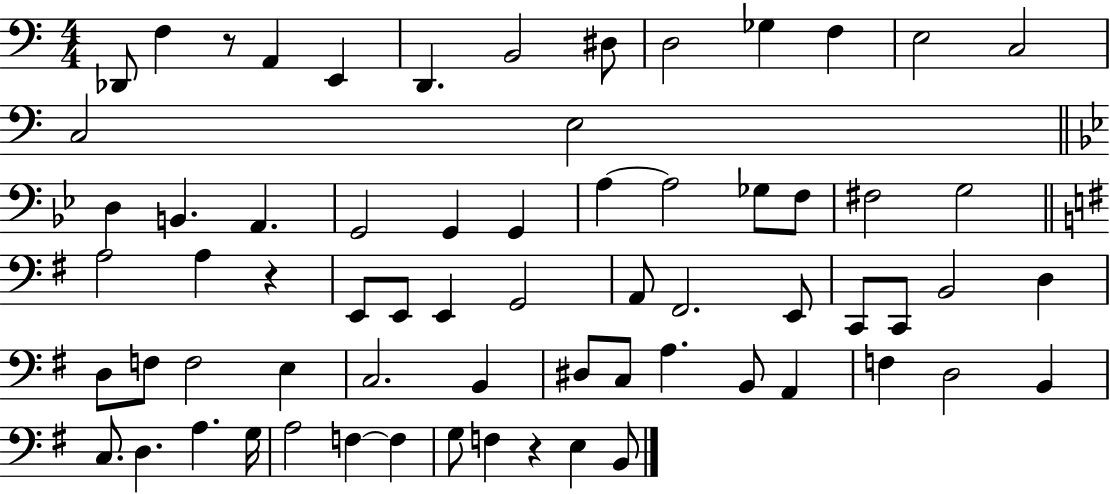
{
  \clef bass
  \numericTimeSignature
  \time 4/4
  \key c \major
  des,8 f4 r8 a,4 e,4 | d,4. b,2 dis8 | d2 ges4 f4 | e2 c2 | \break c2 e2 | \bar "||" \break \key bes \major d4 b,4. a,4. | g,2 g,4 g,4 | a4~ a2 ges8 f8 | fis2 g2 | \break \bar "||" \break \key g \major a2 a4 r4 | e,8 e,8 e,4 g,2 | a,8 fis,2. e,8 | c,8 c,8 b,2 d4 | \break d8 f8 f2 e4 | c2. b,4 | dis8 c8 a4. b,8 a,4 | f4 d2 b,4 | \break c8. d4. a4. g16 | a2 f4~ f4 | g8 f4 r4 e4 b,8 | \bar "|."
}